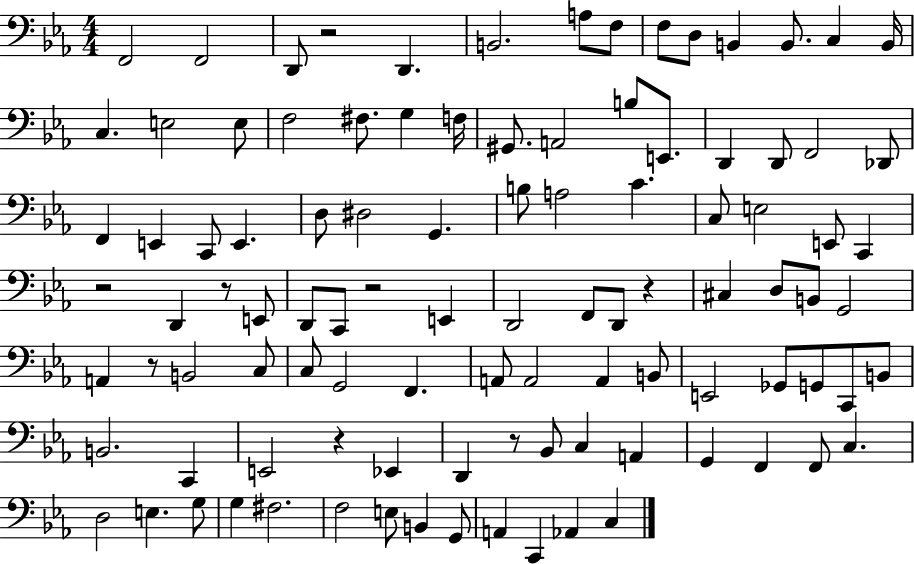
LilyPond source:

{
  \clef bass
  \numericTimeSignature
  \time 4/4
  \key ees \major
  f,2 f,2 | d,8 r2 d,4. | b,2. a8 f8 | f8 d8 b,4 b,8. c4 b,16 | \break c4. e2 e8 | f2 fis8. g4 f16 | gis,8. a,2 b8 e,8. | d,4 d,8 f,2 des,8 | \break f,4 e,4 c,8 e,4. | d8 dis2 g,4. | b8 a2 c'4. | c8 e2 e,8 c,4 | \break r2 d,4 r8 e,8 | d,8 c,8 r2 e,4 | d,2 f,8 d,8 r4 | cis4 d8 b,8 g,2 | \break a,4 r8 b,2 c8 | c8 g,2 f,4. | a,8 a,2 a,4 b,8 | e,2 ges,8 g,8 c,8 b,8 | \break b,2. c,4 | e,2 r4 ees,4 | d,4 r8 bes,8 c4 a,4 | g,4 f,4 f,8 c4. | \break d2 e4. g8 | g4 fis2. | f2 e8 b,4 g,8 | a,4 c,4 aes,4 c4 | \break \bar "|."
}